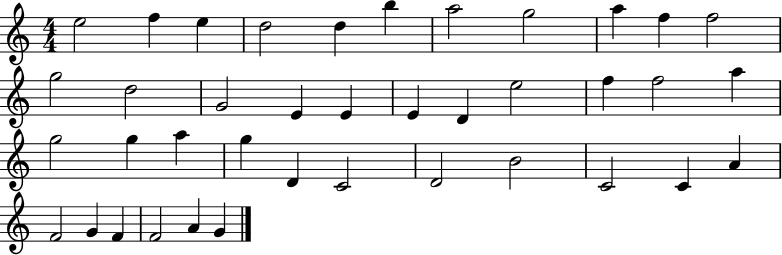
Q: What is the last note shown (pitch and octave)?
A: G4